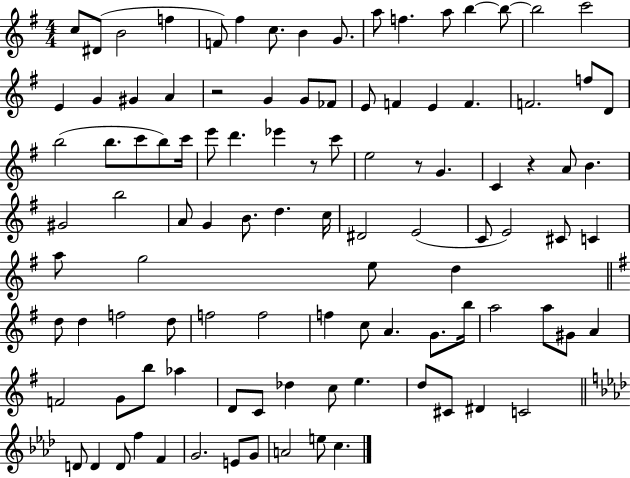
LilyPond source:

{
  \clef treble
  \numericTimeSignature
  \time 4/4
  \key g \major
  c''8 dis'8( b'2 f''4 | f'8) fis''4 c''8. b'4 g'8. | a''8 f''4. a''8 b''4~ b''8~ | b''2 c'''2 | \break e'4 g'4 gis'4 a'4 | r2 g'4 g'8 fes'8 | e'8 f'4 e'4 f'4. | f'2. f''8 d'8 | \break b''2( b''8. c'''8 b''8) c'''16 | e'''8 d'''4. ees'''4 r8 c'''8 | e''2 r8 g'4. | c'4 r4 a'8 b'4. | \break gis'2 b''2 | a'8 g'4 b'8. d''4. c''16 | dis'2 e'2( | c'8 e'2) cis'8 c'4 | \break a''8 g''2 e''8 d''4 | \bar "||" \break \key e \minor d''8 d''4 f''2 d''8 | f''2 f''2 | f''4 c''8 a'4. g'8. b''16 | a''2 a''8 gis'8 a'4 | \break f'2 g'8 b''8 aes''4 | d'8 c'8 des''4 c''8 e''4. | d''8 cis'8 dis'4 c'2 | \bar "||" \break \key aes \major d'8 d'4 d'8 f''4 f'4 | g'2. e'8 g'8 | a'2 e''8 c''4. | \bar "|."
}